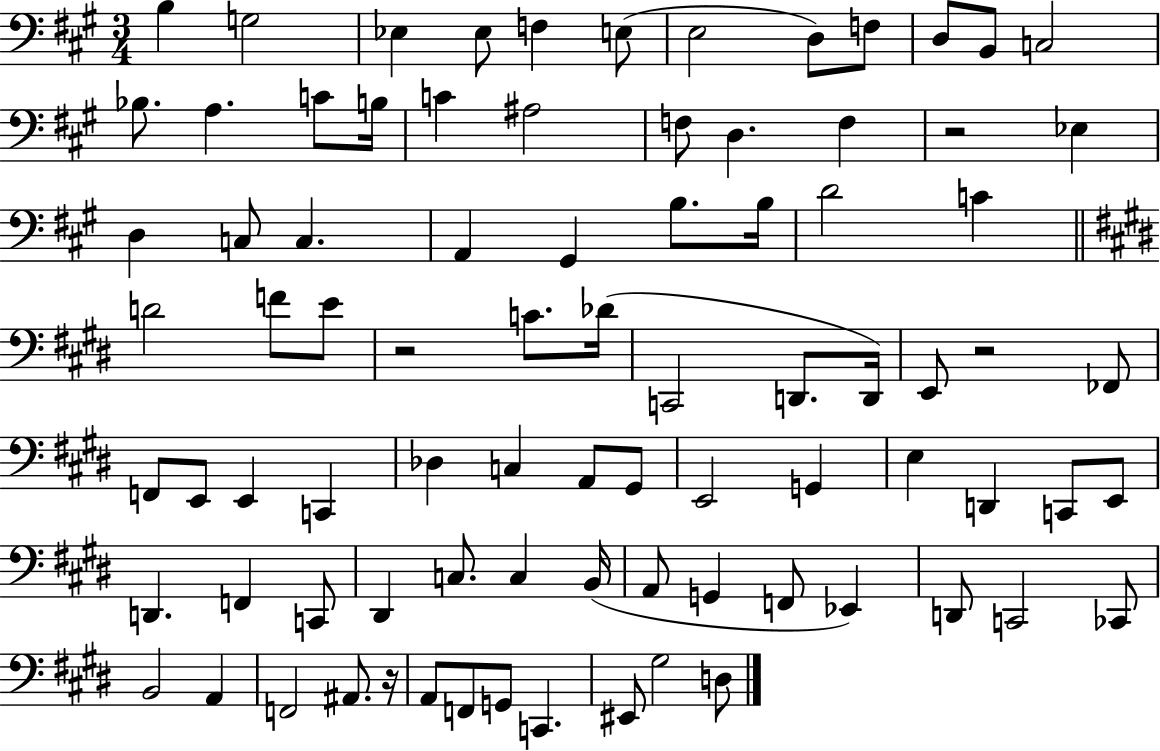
{
  \clef bass
  \numericTimeSignature
  \time 3/4
  \key a \major
  b4 g2 | ees4 ees8 f4 e8( | e2 d8) f8 | d8 b,8 c2 | \break bes8. a4. c'8 b16 | c'4 ais2 | f8 d4. f4 | r2 ees4 | \break d4 c8 c4. | a,4 gis,4 b8. b16 | d'2 c'4 | \bar "||" \break \key e \major d'2 f'8 e'8 | r2 c'8. des'16( | c,2 d,8. d,16) | e,8 r2 fes,8 | \break f,8 e,8 e,4 c,4 | des4 c4 a,8 gis,8 | e,2 g,4 | e4 d,4 c,8 e,8 | \break d,4. f,4 c,8 | dis,4 c8. c4 b,16( | a,8 g,4 f,8 ees,4) | d,8 c,2 ces,8 | \break b,2 a,4 | f,2 ais,8. r16 | a,8 f,8 g,8 c,4. | eis,8 gis2 d8 | \break \bar "|."
}